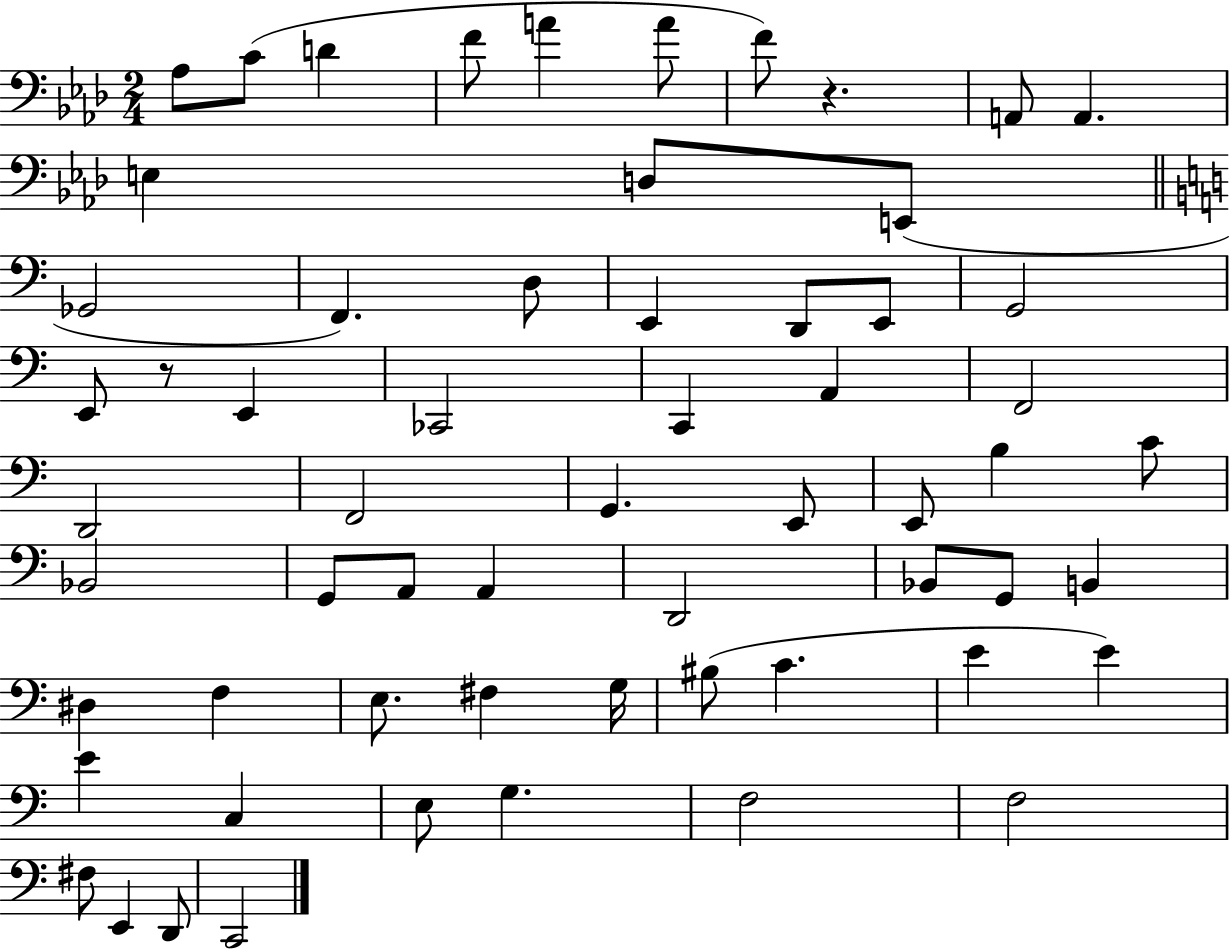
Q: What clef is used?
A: bass